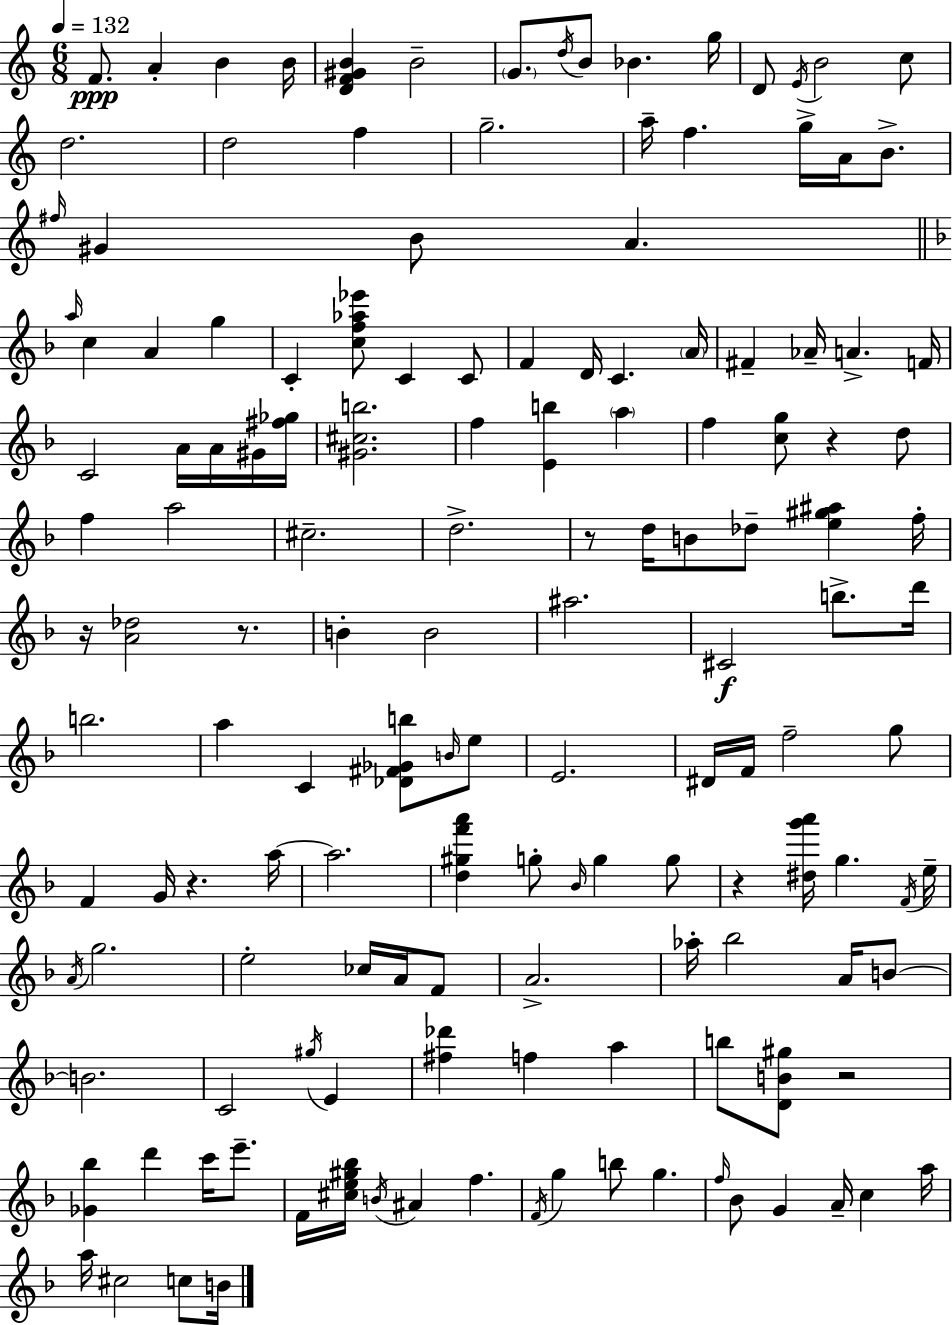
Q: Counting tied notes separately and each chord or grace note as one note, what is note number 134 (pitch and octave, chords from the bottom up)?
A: C5